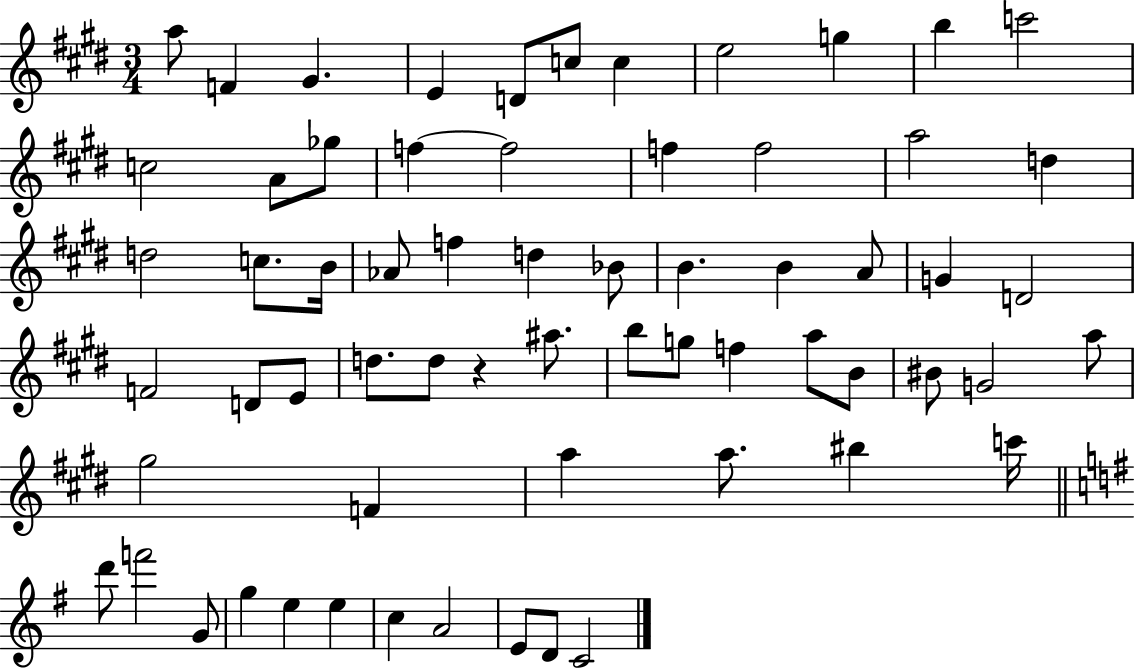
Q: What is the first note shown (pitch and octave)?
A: A5